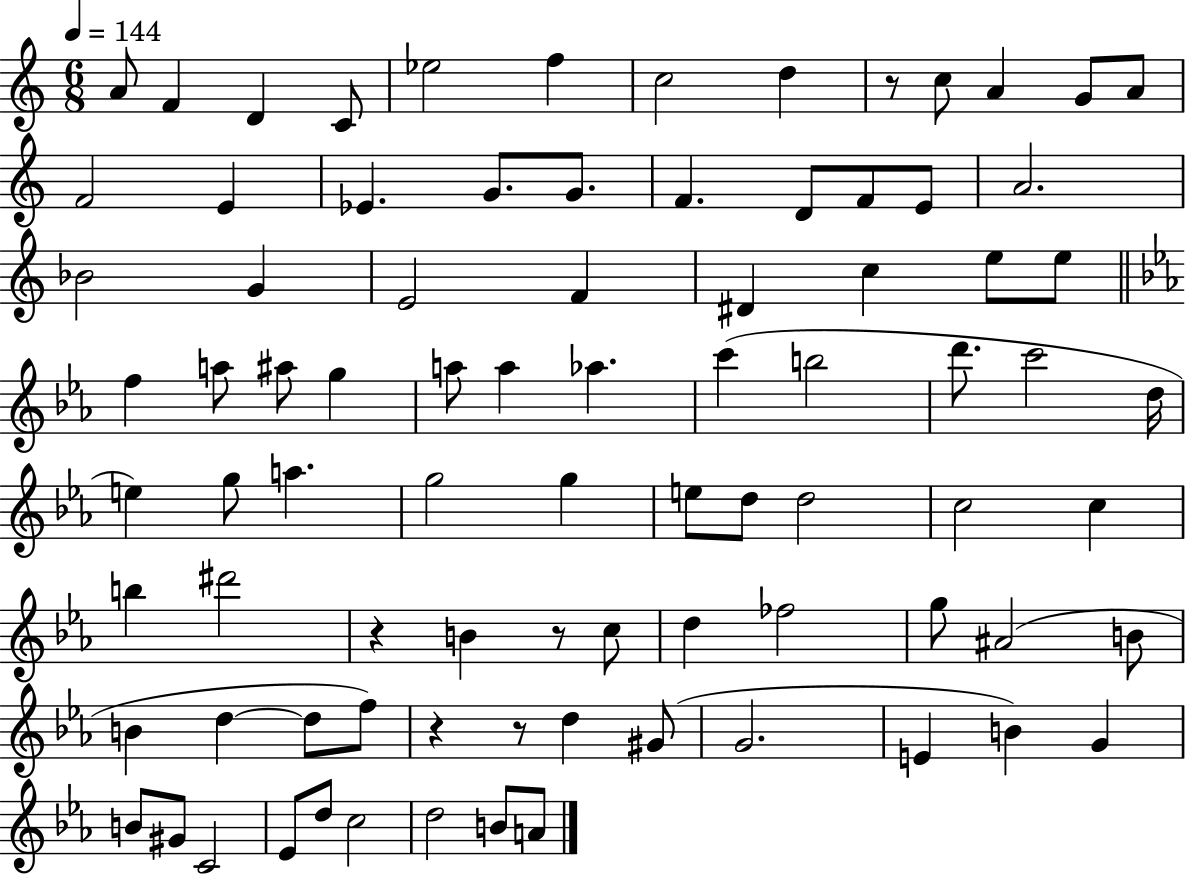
{
  \clef treble
  \numericTimeSignature
  \time 6/8
  \key c \major
  \tempo 4 = 144
  a'8 f'4 d'4 c'8 | ees''2 f''4 | c''2 d''4 | r8 c''8 a'4 g'8 a'8 | \break f'2 e'4 | ees'4. g'8. g'8. | f'4. d'8 f'8 e'8 | a'2. | \break bes'2 g'4 | e'2 f'4 | dis'4 c''4 e''8 e''8 | \bar "||" \break \key ees \major f''4 a''8 ais''8 g''4 | a''8 a''4 aes''4. | c'''4( b''2 | d'''8. c'''2 d''16 | \break e''4) g''8 a''4. | g''2 g''4 | e''8 d''8 d''2 | c''2 c''4 | \break b''4 dis'''2 | r4 b'4 r8 c''8 | d''4 fes''2 | g''8 ais'2( b'8 | \break b'4 d''4~ d''8 f''8) | r4 r8 d''4 gis'8( | g'2. | e'4 b'4) g'4 | \break b'8 gis'8 c'2 | ees'8 d''8 c''2 | d''2 b'8 a'8 | \bar "|."
}